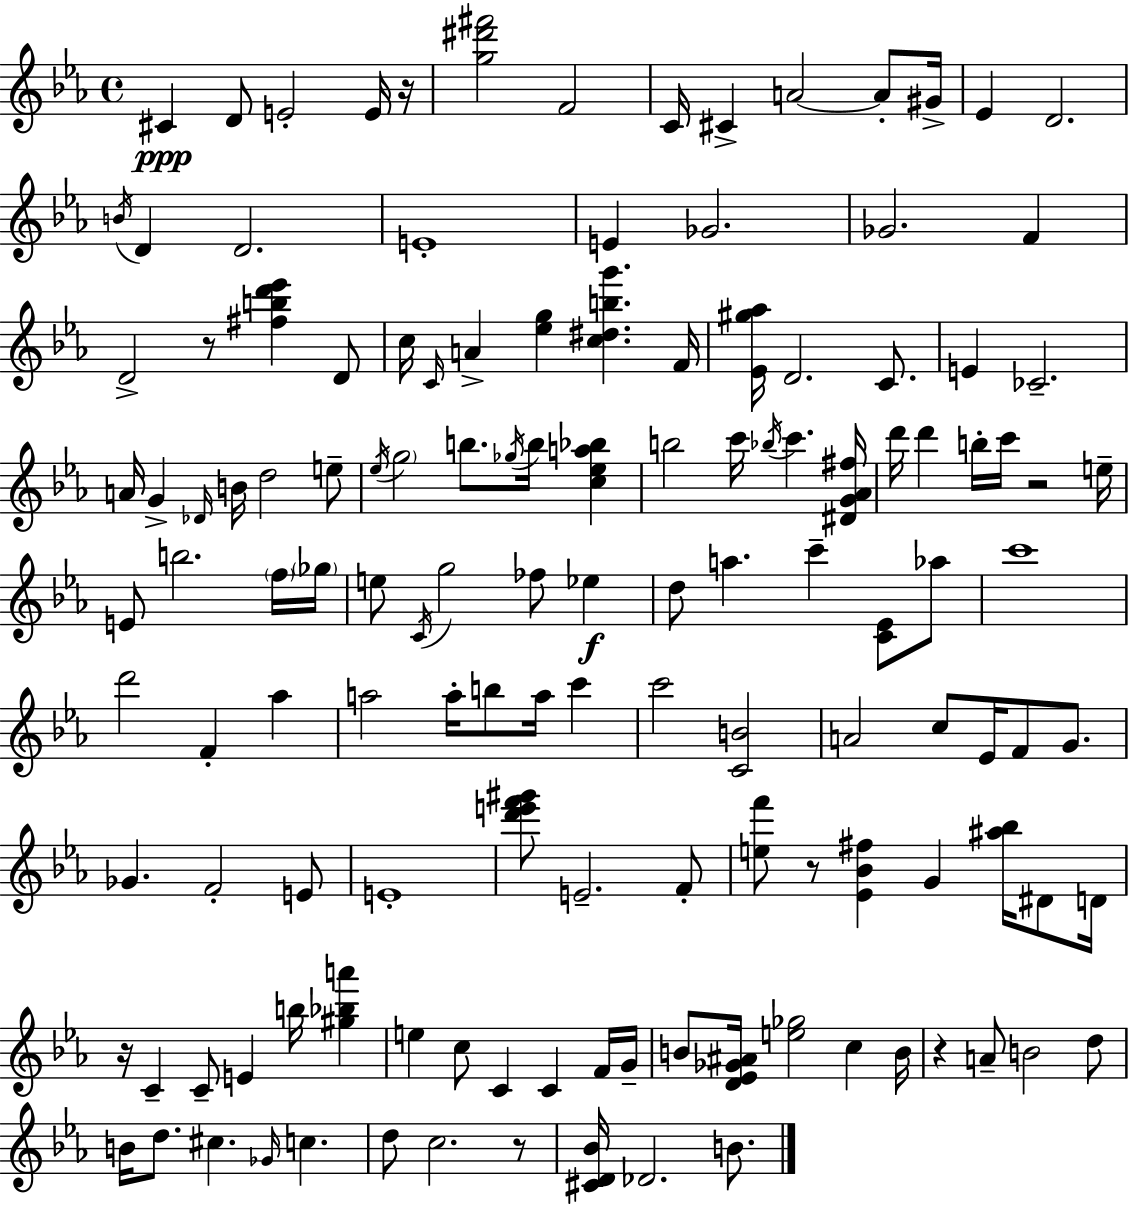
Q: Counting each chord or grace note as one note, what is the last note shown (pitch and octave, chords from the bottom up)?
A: B4